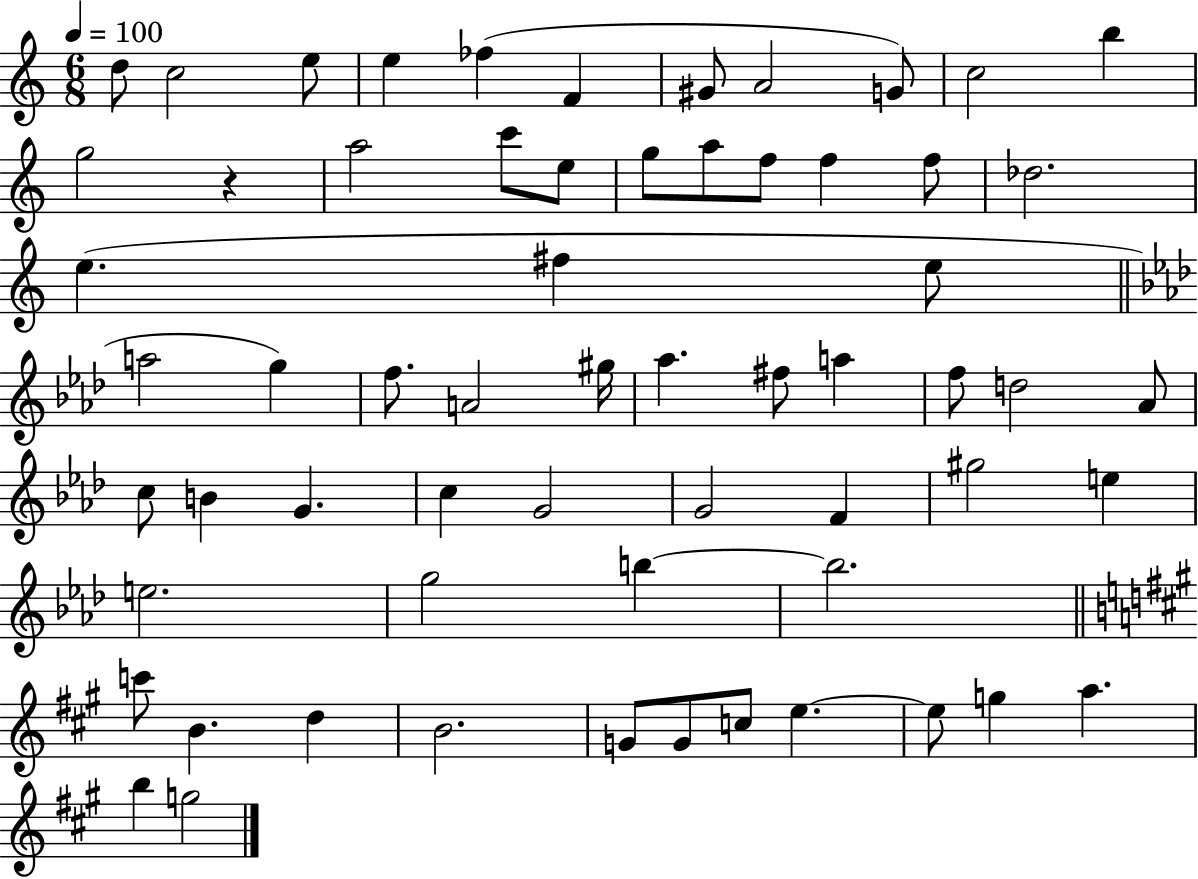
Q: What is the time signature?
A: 6/8